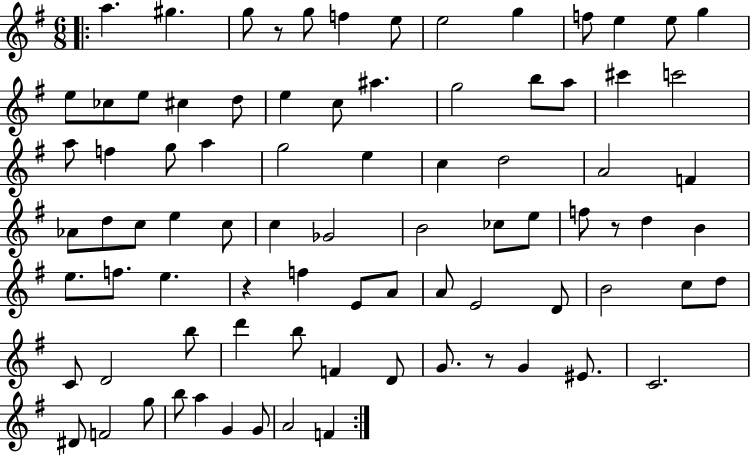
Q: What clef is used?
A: treble